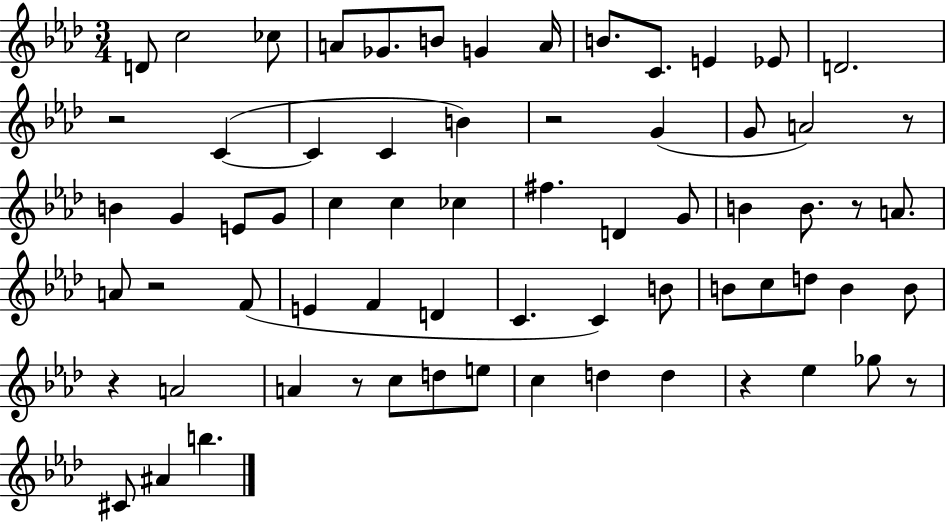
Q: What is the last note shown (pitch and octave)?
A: B5